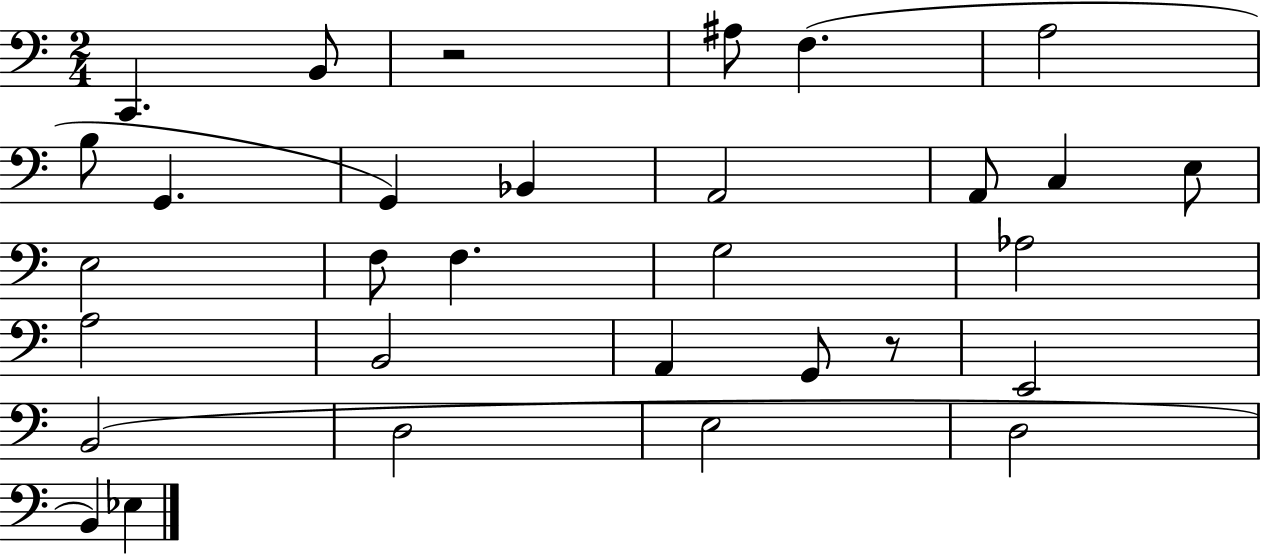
{
  \clef bass
  \numericTimeSignature
  \time 2/4
  \key c \major
  c,4. b,8 | r2 | ais8 f4.( | a2 | \break b8 g,4. | g,4) bes,4 | a,2 | a,8 c4 e8 | \break e2 | f8 f4. | g2 | aes2 | \break a2 | b,2 | a,4 g,8 r8 | e,2 | \break b,2( | d2 | e2 | d2 | \break b,4) ees4 | \bar "|."
}